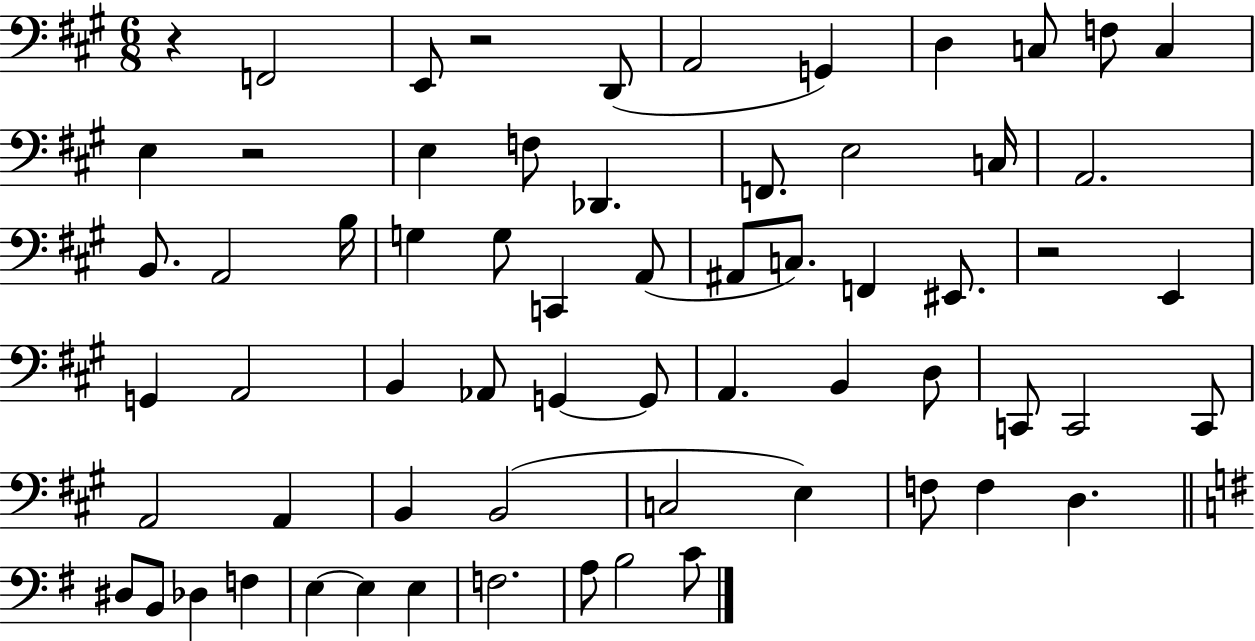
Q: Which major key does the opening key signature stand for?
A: A major